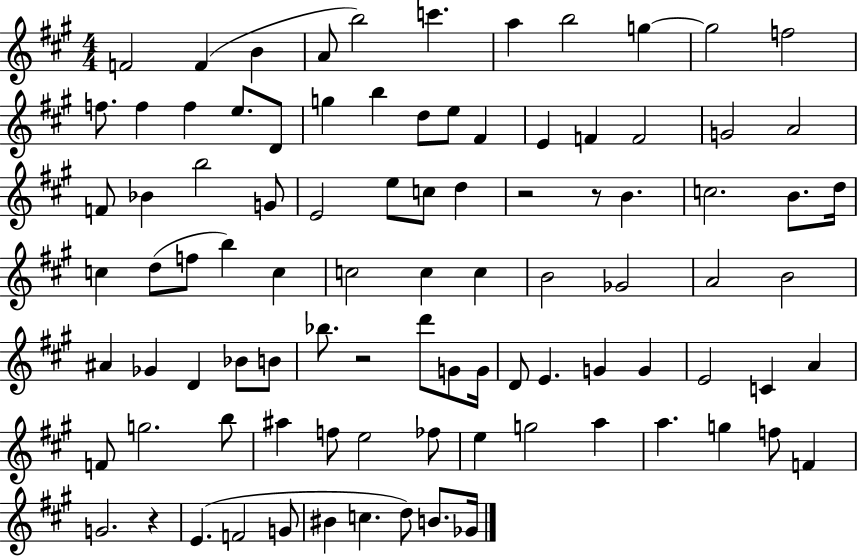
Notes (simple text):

F4/h F4/q B4/q A4/e B5/h C6/q. A5/q B5/h G5/q G5/h F5/h F5/e. F5/q F5/q E5/e. D4/e G5/q B5/q D5/e E5/e F#4/q E4/q F4/q F4/h G4/h A4/h F4/e Bb4/q B5/h G4/e E4/h E5/e C5/e D5/q R/h R/e B4/q. C5/h. B4/e. D5/s C5/q D5/e F5/e B5/q C5/q C5/h C5/q C5/q B4/h Gb4/h A4/h B4/h A#4/q Gb4/q D4/q Bb4/e B4/e Bb5/e. R/h D6/e G4/e G4/s D4/e E4/q. G4/q G4/q E4/h C4/q A4/q F4/e G5/h. B5/e A#5/q F5/e E5/h Fb5/e E5/q G5/h A5/q A5/q. G5/q F5/e F4/q G4/h. R/q E4/q. F4/h G4/e B#4/q C5/q. D5/e B4/e. Gb4/s